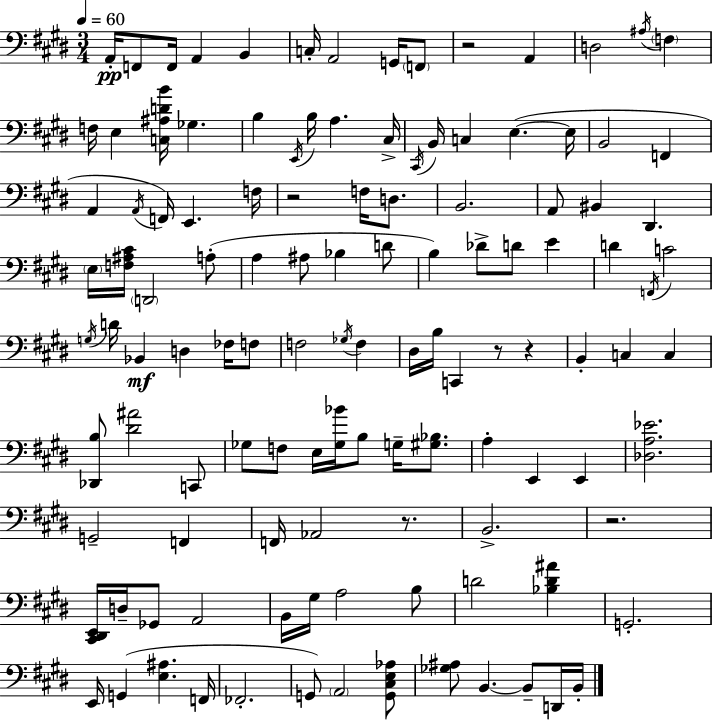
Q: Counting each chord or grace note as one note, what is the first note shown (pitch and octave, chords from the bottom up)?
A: A2